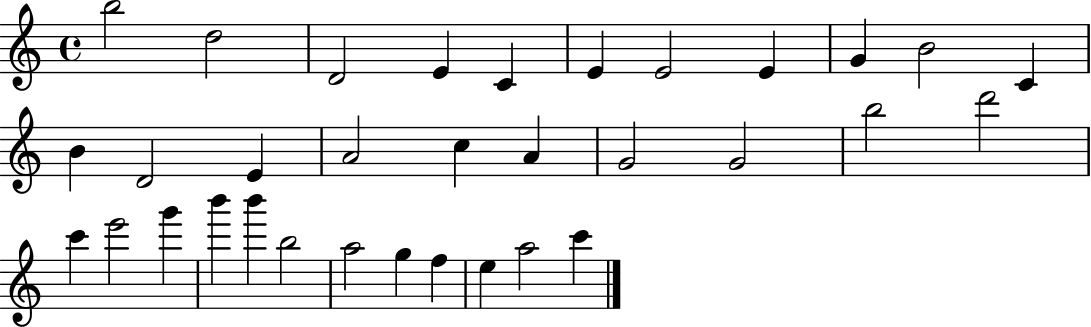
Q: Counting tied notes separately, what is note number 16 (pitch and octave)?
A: C5